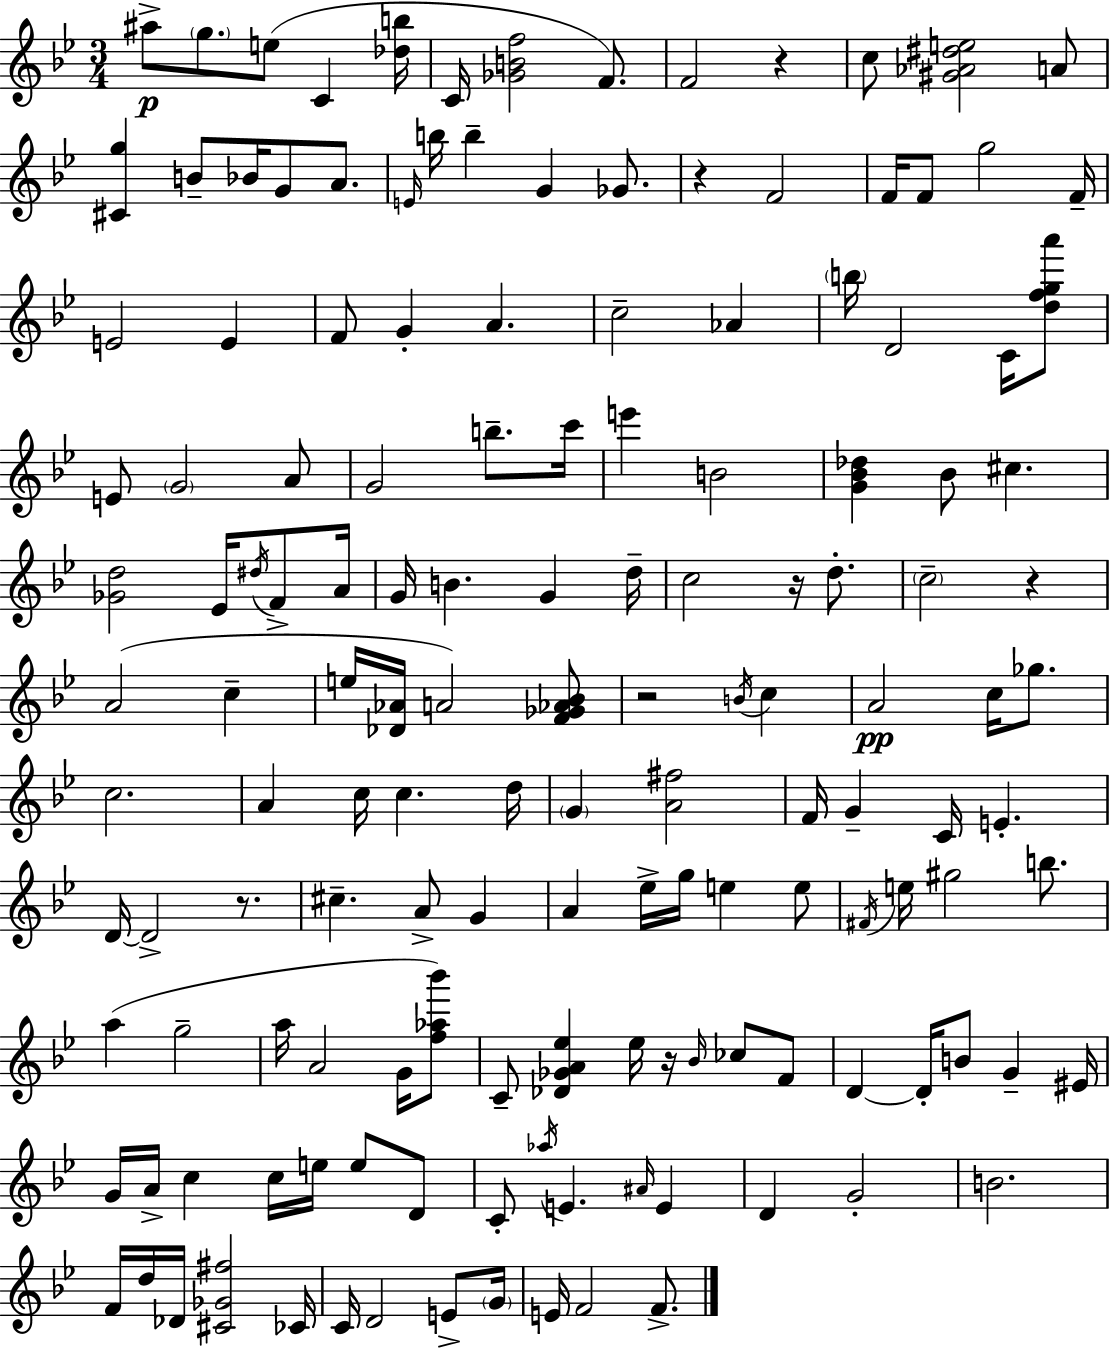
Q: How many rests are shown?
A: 7